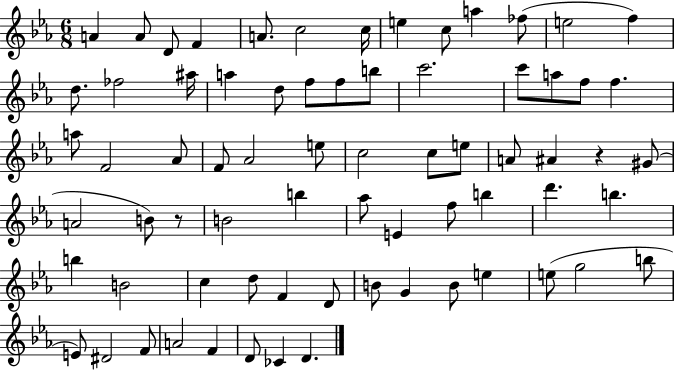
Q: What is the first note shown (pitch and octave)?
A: A4